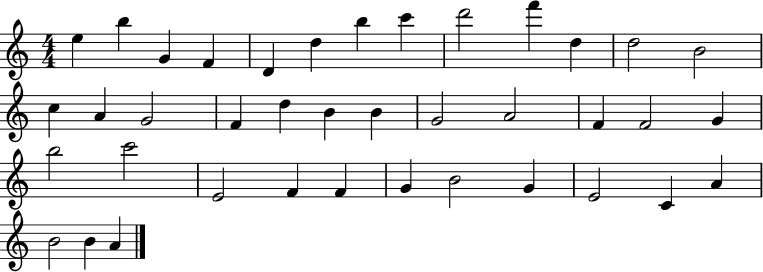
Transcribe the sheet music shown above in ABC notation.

X:1
T:
M:4/4
L:1/8
K:C
e2 b2 G2 F2 | D2 d2 b2 c'2 | d'4 f'2 d2 | d4 B4 |
c2 A2 G4 | F2 d2 B2 B2 | G4 A4 | F2 F4 G2 |
b4 c'4 | E4 F2 F2 | G2 B4 G2 | E4 C2 A2 |
B4 B2 A2 |]